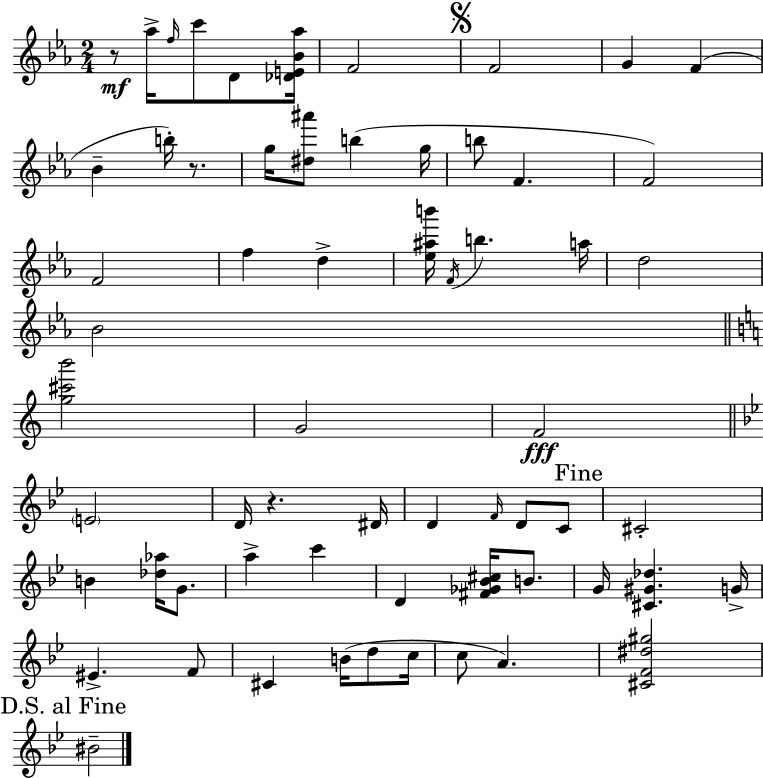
R/e Ab5/s {F5/s} C6/e D4/e [Db4,E4,Bb4,Ab5]/s F4/h F4/h G4/q F4/q Bb4/q B5/s R/e. G5/s [D#5,A#6]/e B5/q G5/s B5/e F4/q. F4/h F4/h F5/q D5/q [Eb5,A#5,B6]/s {F4/s} B5/q. A5/s D5/h Bb4/h [G5,C#6,B6]/h G4/h F4/h E4/h D4/s R/q. D#4/s D4/q {F4/s} D4/e C4/e C#4/h B4/q [Db5,Ab5]/s G4/e. A5/q C6/q D4/q [F#4,Gb4,Bb4,C#5]/s B4/e. G4/s [C#4,G#4,Db5]/q. G4/s E#4/q. F4/e C#4/q B4/s D5/e C5/s C5/e A4/q. [C#4,F4,D#5,G#5]/h B#4/h